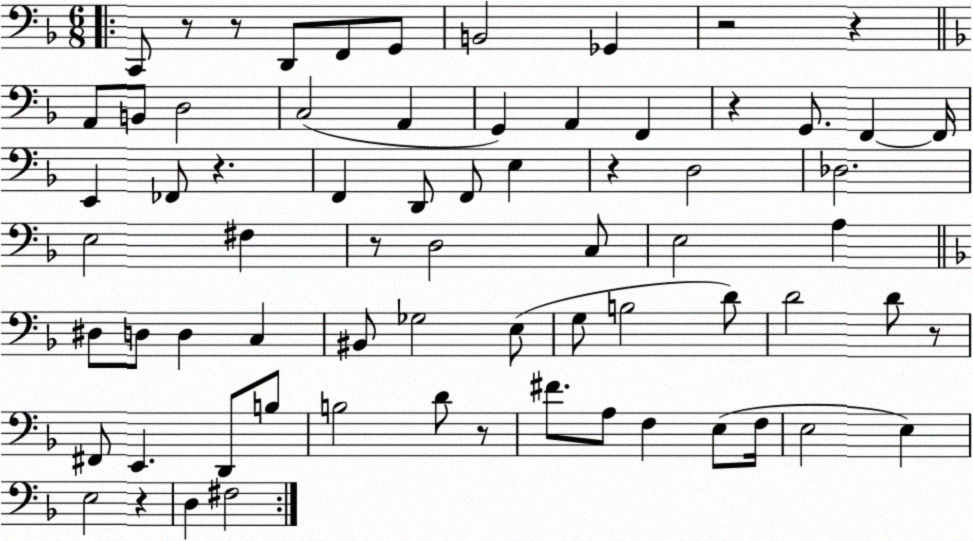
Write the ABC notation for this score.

X:1
T:
M:6/8
L:1/8
K:F clef=bass
|: C,, z z D,, F,, G,, | =B,,4 _G,,2 | z4 z2 ||
K:Dm clef=bass
A,, =B,, D,4 | (C,4 A,,2 | G,,2) A,,2 F,,2 | z2 G,,3/2 F,,2- F,,/2 |
E,,2 _F,, z3 | F,,2 D,, F,, E,2 | z2 D,4 | _D,6 |
E,4 ^F,2 | z D,4 C, | E,4 A,2 ||
K:Dm clef=bass
^D, =D, =D,2 C,2 | ^B,, _G,4 (E, | G, =B,4 D) | D4 D z |
^F,, E,,3 D,, =B, | =B,4 D z | ^F3/2 A, =F,2 (E, =F,/2 | E,4 E,2) |
E,4 z2 | D,2 ^F,4 :|